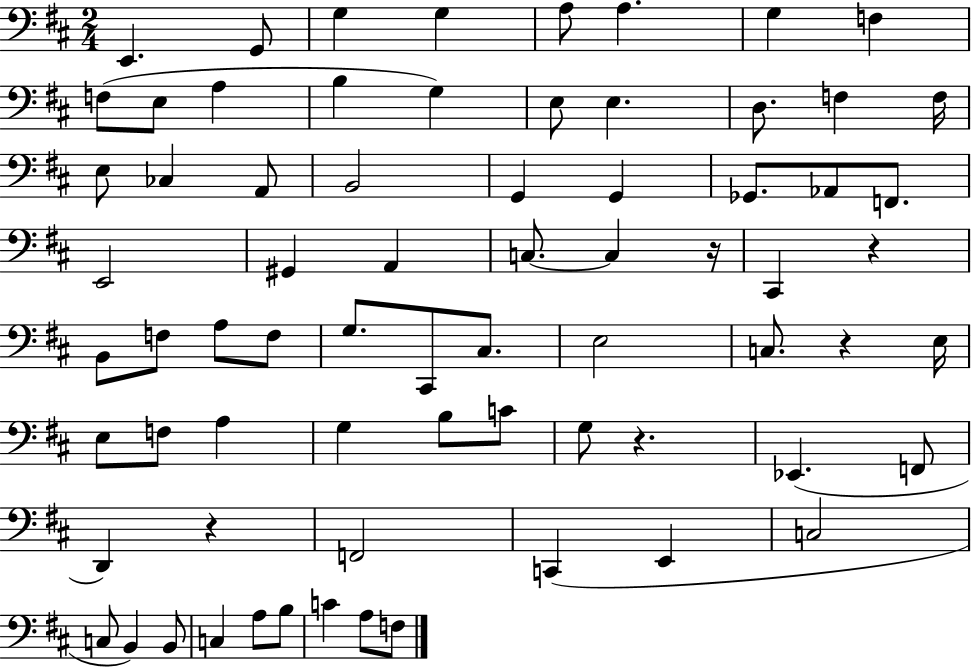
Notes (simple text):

E2/q. G2/e G3/q G3/q A3/e A3/q. G3/q F3/q F3/e E3/e A3/q B3/q G3/q E3/e E3/q. D3/e. F3/q F3/s E3/e Cb3/q A2/e B2/h G2/q G2/q Gb2/e. Ab2/e F2/e. E2/h G#2/q A2/q C3/e. C3/q R/s C#2/q R/q B2/e F3/e A3/e F3/e G3/e. C#2/e C#3/e. E3/h C3/e. R/q E3/s E3/e F3/e A3/q G3/q B3/e C4/e G3/e R/q. Eb2/q. F2/e D2/q R/q F2/h C2/q E2/q C3/h C3/e B2/q B2/e C3/q A3/e B3/e C4/q A3/e F3/e